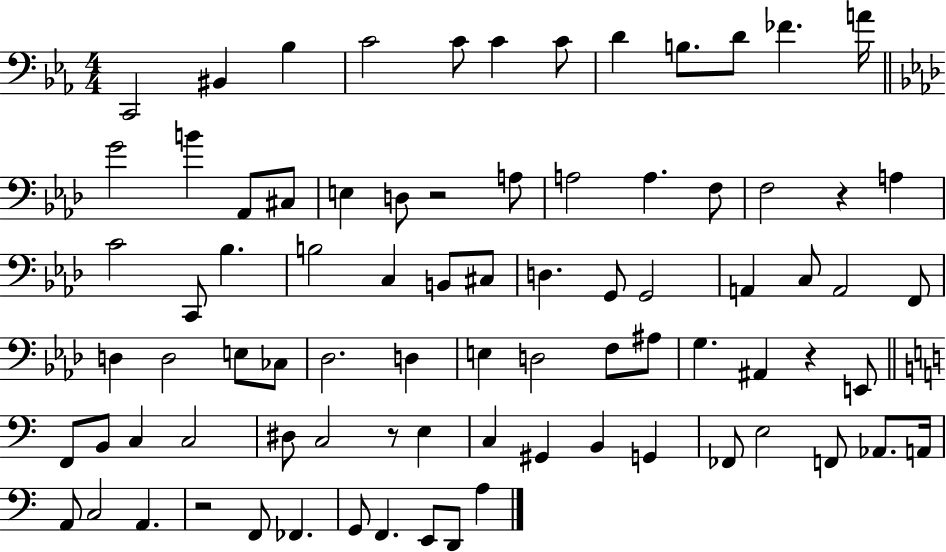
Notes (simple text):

C2/h B#2/q Bb3/q C4/h C4/e C4/q C4/e D4/q B3/e. D4/e Fb4/q. A4/s G4/h B4/q Ab2/e C#3/e E3/q D3/e R/h A3/e A3/h A3/q. F3/e F3/h R/q A3/q C4/h C2/e Bb3/q. B3/h C3/q B2/e C#3/e D3/q. G2/e G2/h A2/q C3/e A2/h F2/e D3/q D3/h E3/e Cb3/e Db3/h. D3/q E3/q D3/h F3/e A#3/e G3/q. A#2/q R/q E2/e F2/e B2/e C3/q C3/h D#3/e C3/h R/e E3/q C3/q G#2/q B2/q G2/q Fb2/e E3/h F2/e Ab2/e. A2/s A2/e C3/h A2/q. R/h F2/e Fb2/q. G2/e F2/q. E2/e D2/e A3/q